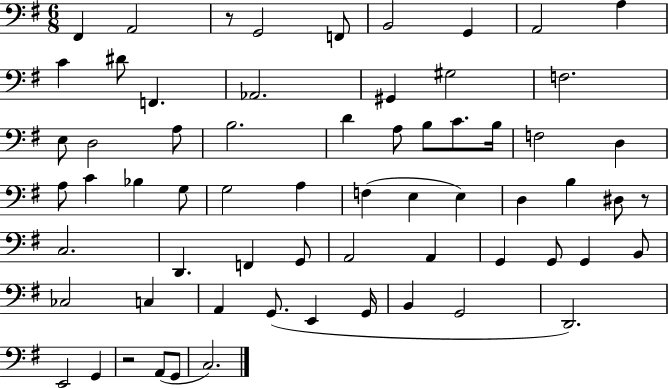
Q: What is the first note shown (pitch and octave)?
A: F#2